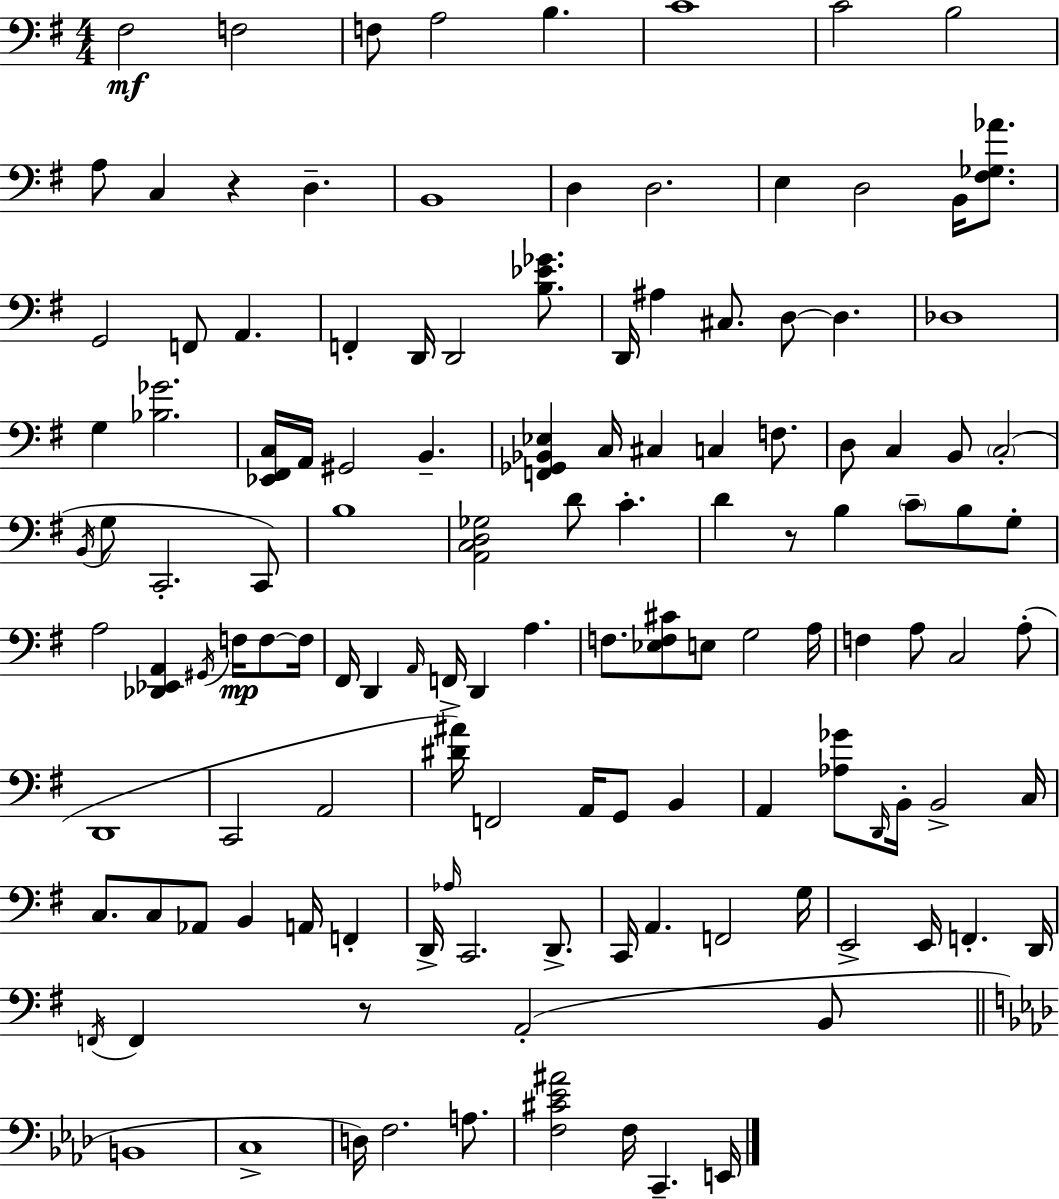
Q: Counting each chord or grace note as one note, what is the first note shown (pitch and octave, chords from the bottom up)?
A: F#3